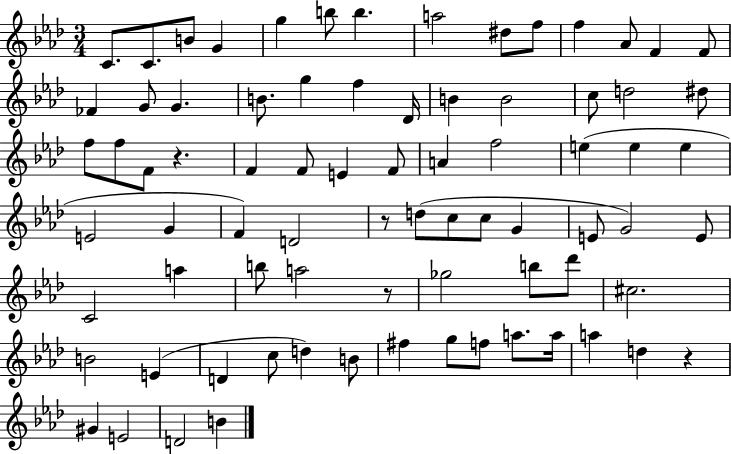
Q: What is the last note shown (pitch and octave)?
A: B4